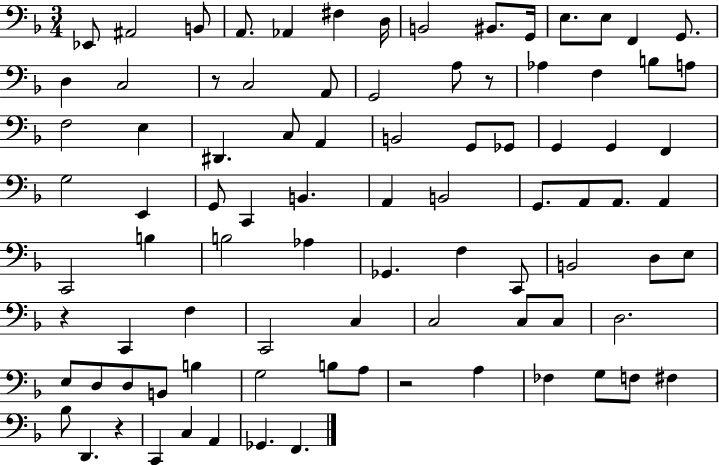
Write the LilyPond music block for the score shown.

{
  \clef bass
  \numericTimeSignature
  \time 3/4
  \key f \major
  ees,8 ais,2 b,8 | a,8. aes,4 fis4 d16 | b,2 bis,8. g,16 | e8. e8 f,4 g,8. | \break d4 c2 | r8 c2 a,8 | g,2 a8 r8 | aes4 f4 b8 a8 | \break f2 e4 | dis,4. c8 a,4 | b,2 g,8 ges,8 | g,4 g,4 f,4 | \break g2 e,4 | g,8 c,4 b,4. | a,4 b,2 | g,8. a,8 a,8. a,4 | \break c,2 b4 | b2 aes4 | ges,4. f4 c,8 | b,2 d8 e8 | \break r4 c,4 f4 | c,2 c4 | c2 c8 c8 | d2. | \break e8 d8 d8 b,8 b4 | g2 b8 a8 | r2 a4 | fes4 g8 f8 fis4 | \break bes8 d,4. r4 | c,4 c4 a,4 | ges,4. f,4. | \bar "|."
}